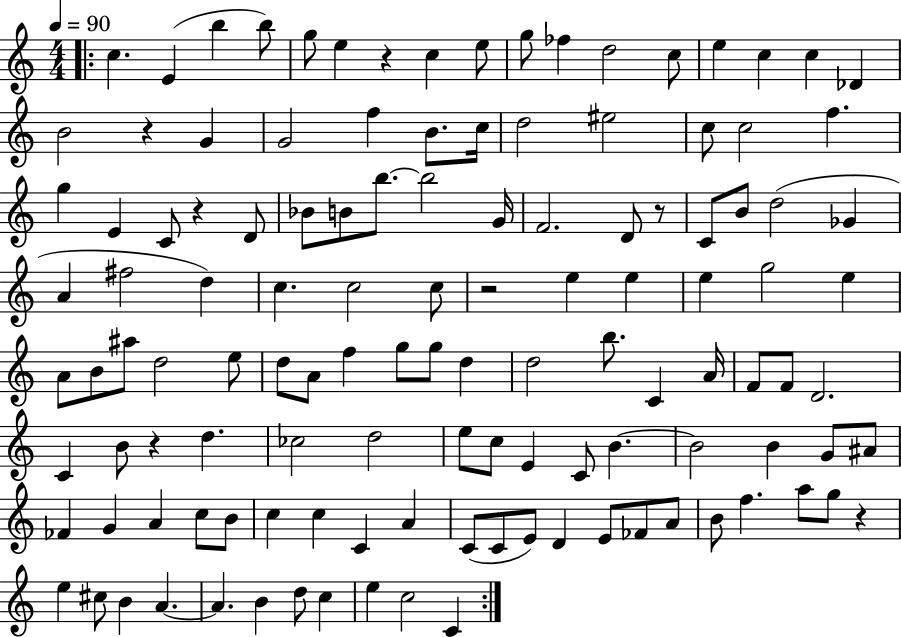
C5/q. E4/q B5/q B5/e G5/e E5/q R/q C5/q E5/e G5/e Fb5/q D5/h C5/e E5/q C5/q C5/q Db4/q B4/h R/q G4/q G4/h F5/q B4/e. C5/s D5/h E#5/h C5/e C5/h F5/q. G5/q E4/q C4/e R/q D4/e Bb4/e B4/e B5/e. B5/h G4/s F4/h. D4/e R/e C4/e B4/e D5/h Gb4/q A4/q F#5/h D5/q C5/q. C5/h C5/e R/h E5/q E5/q E5/q G5/h E5/q A4/e B4/e A#5/e D5/h E5/e D5/e A4/e F5/q G5/e G5/e D5/q D5/h B5/e. C4/q A4/s F4/e F4/e D4/h. C4/q B4/e R/q D5/q. Cb5/h D5/h E5/e C5/e E4/q C4/e B4/q. B4/h B4/q G4/e A#4/e Fb4/q G4/q A4/q C5/e B4/e C5/q C5/q C4/q A4/q C4/e C4/e E4/e D4/q E4/e Fb4/e A4/e B4/e F5/q. A5/e G5/e R/q E5/q C#5/e B4/q A4/q. A4/q. B4/q D5/e C5/q E5/q C5/h C4/q